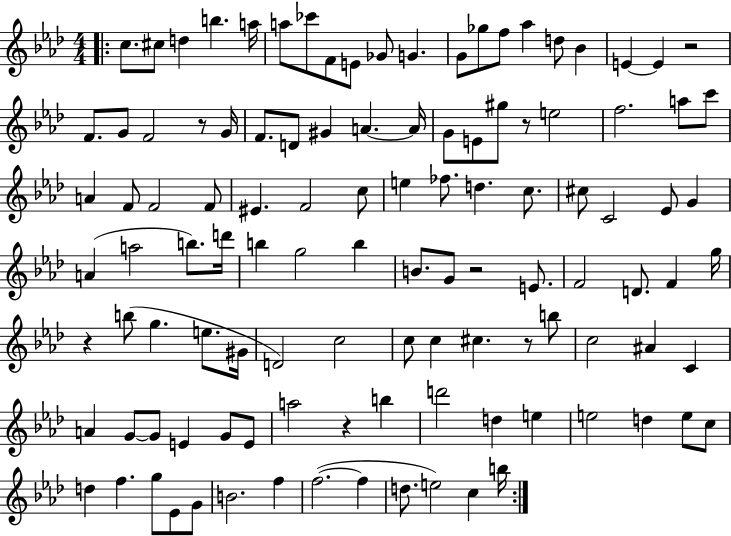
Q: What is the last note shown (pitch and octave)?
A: B5